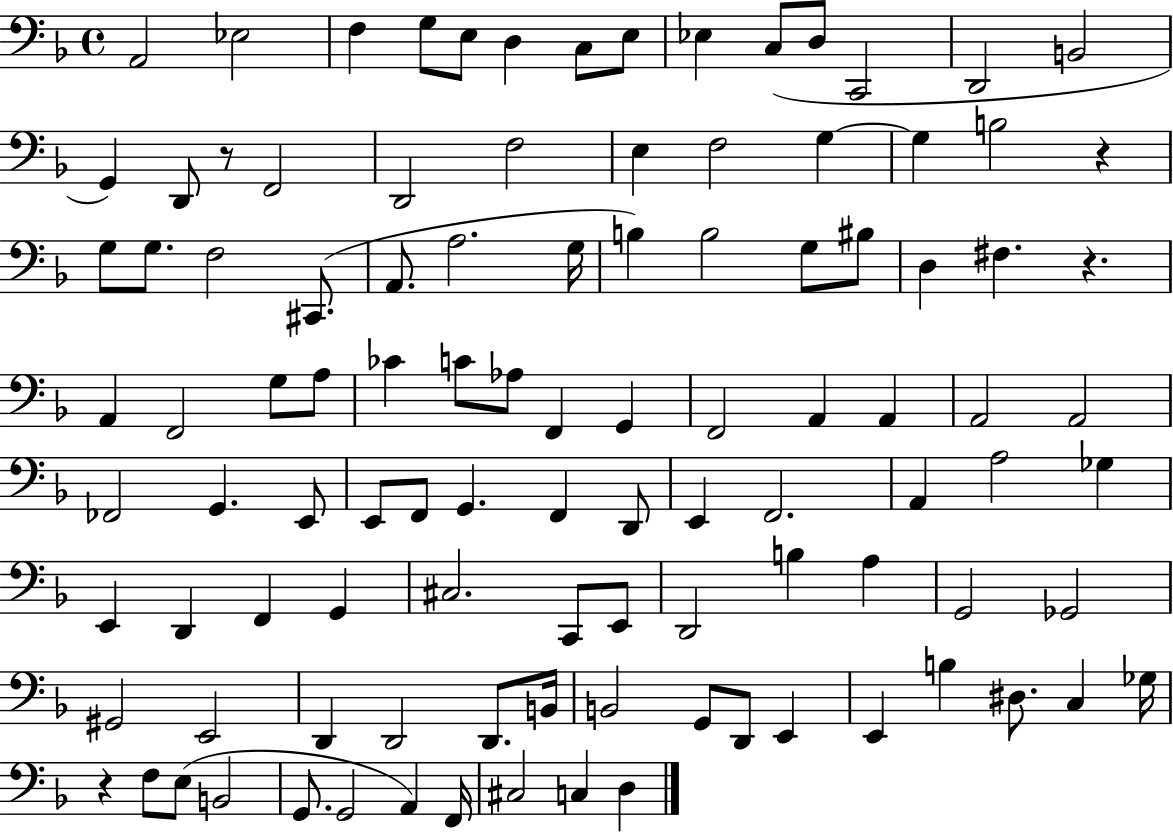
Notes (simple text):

A2/h Eb3/h F3/q G3/e E3/e D3/q C3/e E3/e Eb3/q C3/e D3/e C2/h D2/h B2/h G2/q D2/e R/e F2/h D2/h F3/h E3/q F3/h G3/q G3/q B3/h R/q G3/e G3/e. F3/h C#2/e. A2/e. A3/h. G3/s B3/q B3/h G3/e B#3/e D3/q F#3/q. R/q. A2/q F2/h G3/e A3/e Cb4/q C4/e Ab3/e F2/q G2/q F2/h A2/q A2/q A2/h A2/h Fb2/h G2/q. E2/e E2/e F2/e G2/q. F2/q D2/e E2/q F2/h. A2/q A3/h Gb3/q E2/q D2/q F2/q G2/q C#3/h. C2/e E2/e D2/h B3/q A3/q G2/h Gb2/h G#2/h E2/h D2/q D2/h D2/e. B2/s B2/h G2/e D2/e E2/q E2/q B3/q D#3/e. C3/q Gb3/s R/q F3/e E3/e B2/h G2/e. G2/h A2/q F2/s C#3/h C3/q D3/q